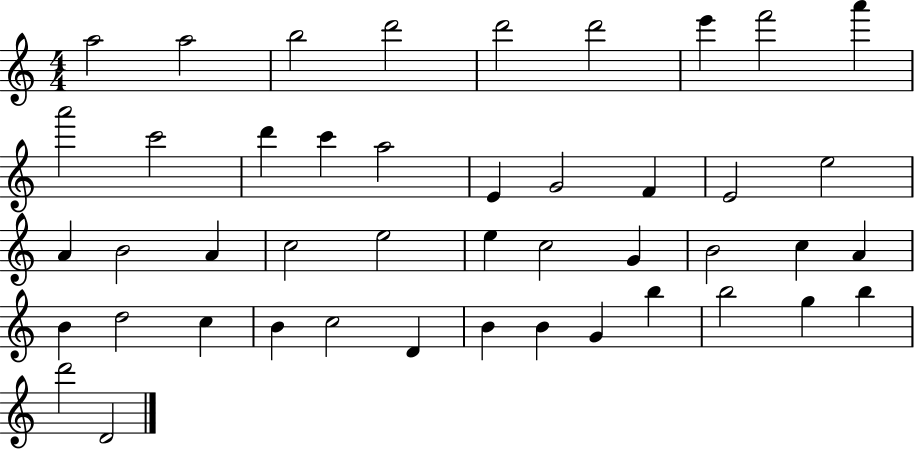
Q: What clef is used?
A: treble